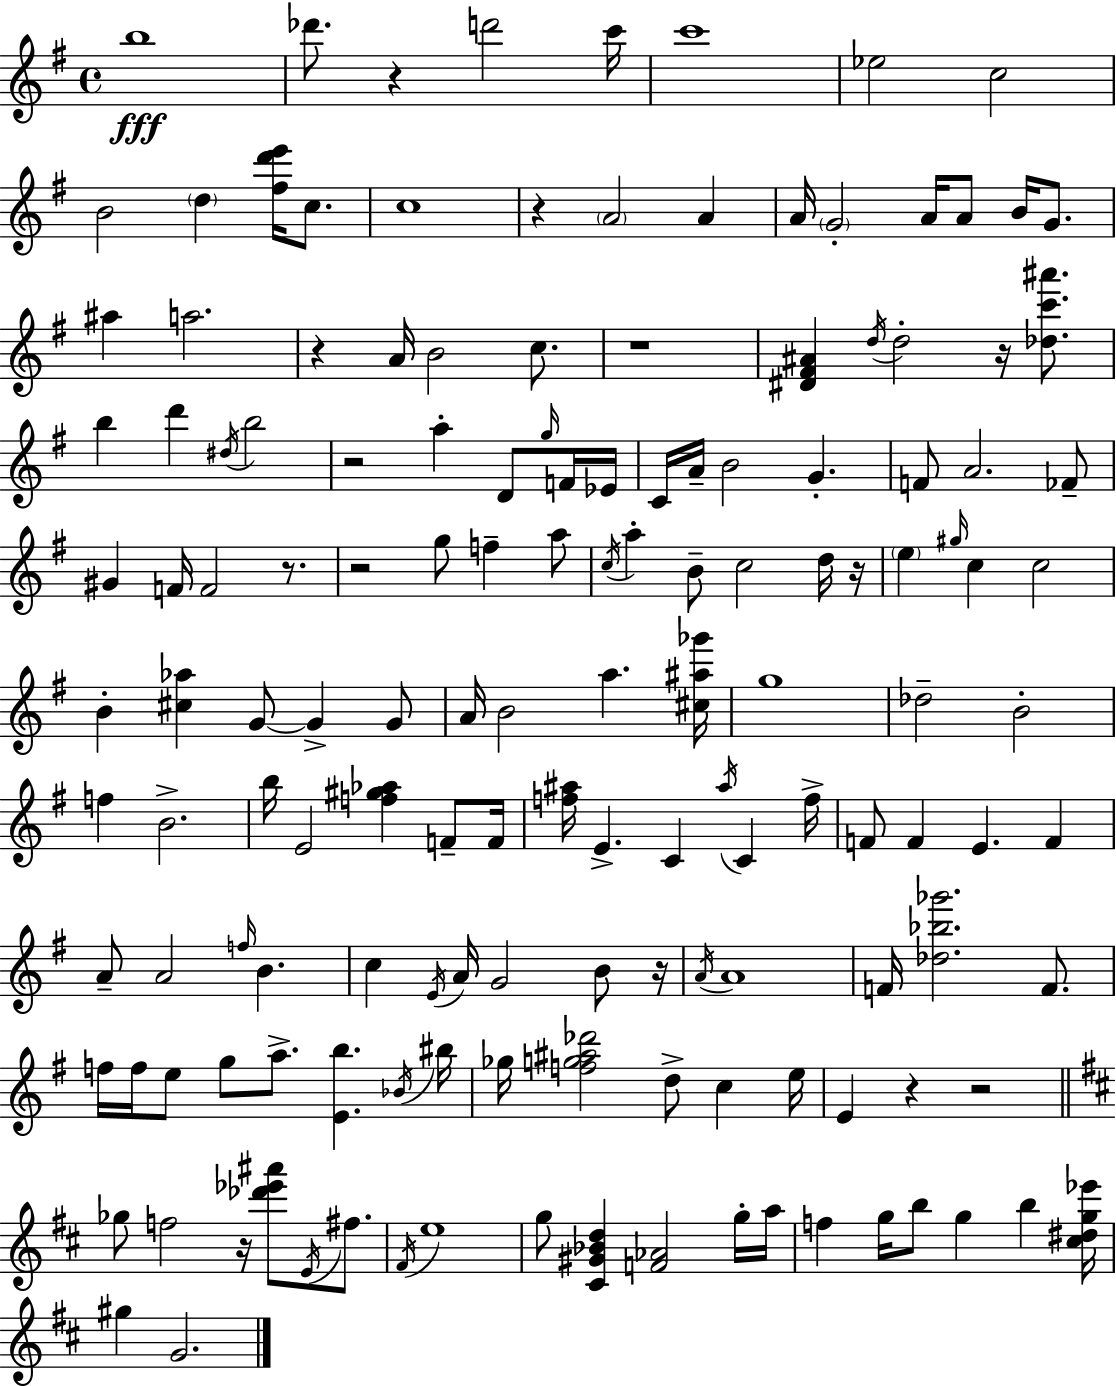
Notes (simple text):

B5/w Db6/e. R/q D6/h C6/s C6/w Eb5/h C5/h B4/h D5/q [F#5,D6,E6]/s C5/e. C5/w R/q A4/h A4/q A4/s G4/h A4/s A4/e B4/s G4/e. A#5/q A5/h. R/q A4/s B4/h C5/e. R/w [D#4,F#4,A#4]/q {D5/s} D5/h R/s [Db5,C6,A#6]/e. B5/q D6/q {D#5/s} B5/h R/h A5/q D4/e {G5/s} F4/s Eb4/s C4/s A4/s B4/h G4/q. F4/e A4/h. Fb4/e G#4/q F4/s F4/h R/e. R/h G5/e F5/q A5/e {C5/s} A5/q B4/e C5/h D5/s R/s E5/q {G#5/s} C5/q C5/h B4/q [C#5,Ab5]/q G4/e G4/q G4/e A4/s B4/h A5/q. [C#5,A#5,Gb6]/s G5/w Db5/h B4/h F5/q B4/h. B5/s E4/h [F5,G#5,Ab5]/q F4/e F4/s [F5,A#5]/s E4/q. C4/q {A#5/s} C4/q F5/s F4/e F4/q E4/q. F4/q A4/e A4/h {F5/s} B4/q. C5/q {E4/s} A4/s G4/h B4/e R/s {A4/s} A4/w F4/s [Db5,Bb5,Gb6]/h. F4/e. F5/s F5/s E5/e G5/e A5/e. [E4,B5]/q. {Bb4/s} B#5/s Gb5/s [F5,G5,A#5,Db6]/h D5/e C5/q E5/s E4/q R/q R/h Gb5/e F5/h R/s [Db6,Eb6,A#6]/e {E4/s} F#5/e. {F#4/s} E5/w G5/e [C#4,G#4,Bb4,D5]/q [F4,Ab4]/h G5/s A5/s F5/q G5/s B5/e G5/q B5/q [C#5,D#5,G5,Eb6]/s G#5/q G4/h.